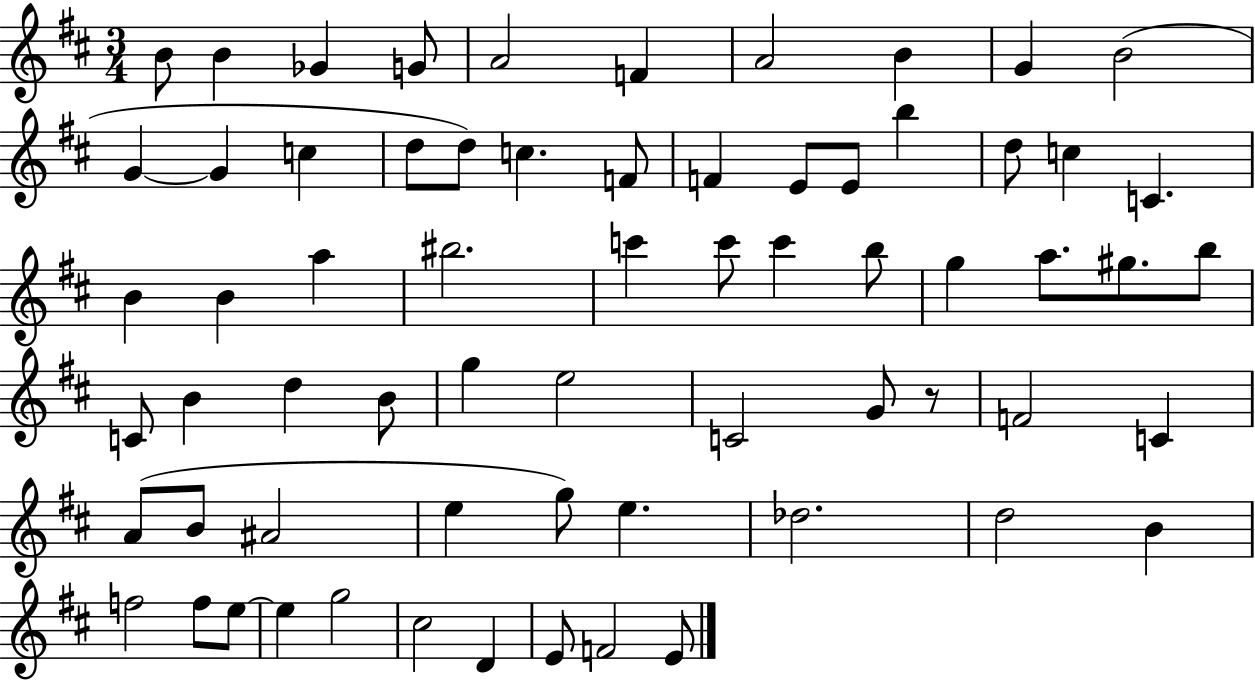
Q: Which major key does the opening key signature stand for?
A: D major